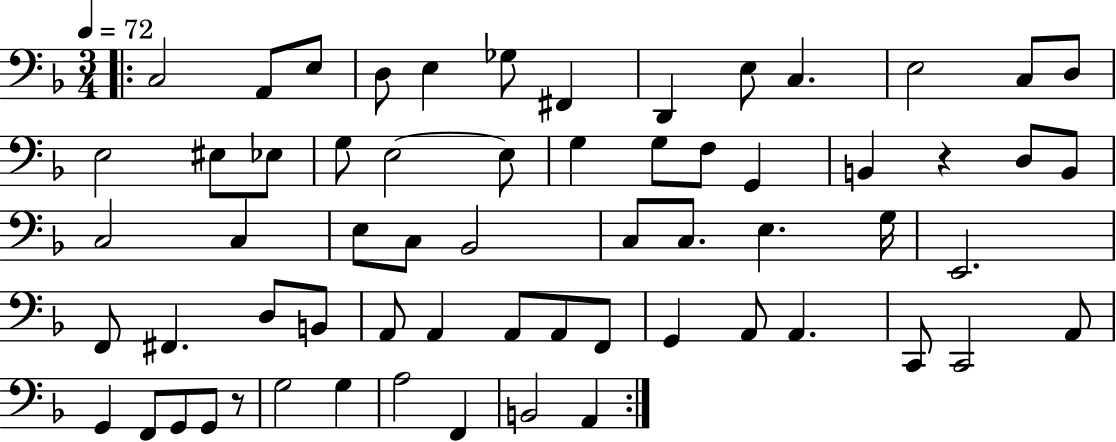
C3/h A2/e E3/e D3/e E3/q Gb3/e F#2/q D2/q E3/e C3/q. E3/h C3/e D3/e E3/h E#3/e Eb3/e G3/e E3/h E3/e G3/q G3/e F3/e G2/q B2/q R/q D3/e B2/e C3/h C3/q E3/e C3/e Bb2/h C3/e C3/e. E3/q. G3/s E2/h. F2/e F#2/q. D3/e B2/e A2/e A2/q A2/e A2/e F2/e G2/q A2/e A2/q. C2/e C2/h A2/e G2/q F2/e G2/e G2/e R/e G3/h G3/q A3/h F2/q B2/h A2/q